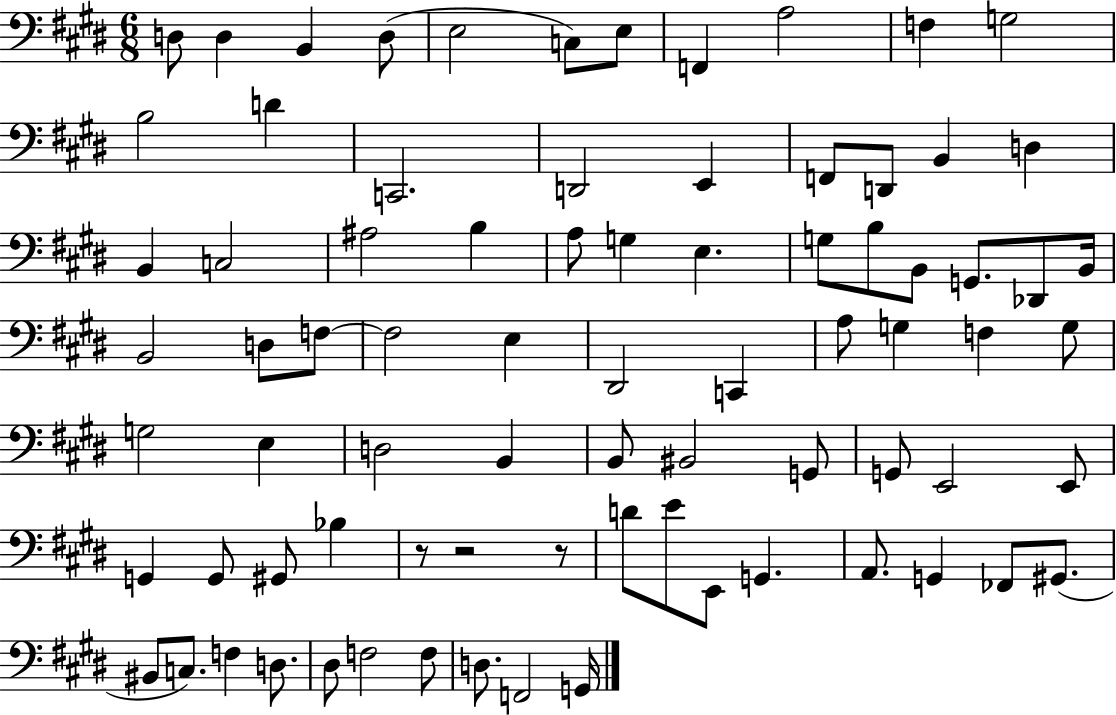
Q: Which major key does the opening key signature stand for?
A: E major